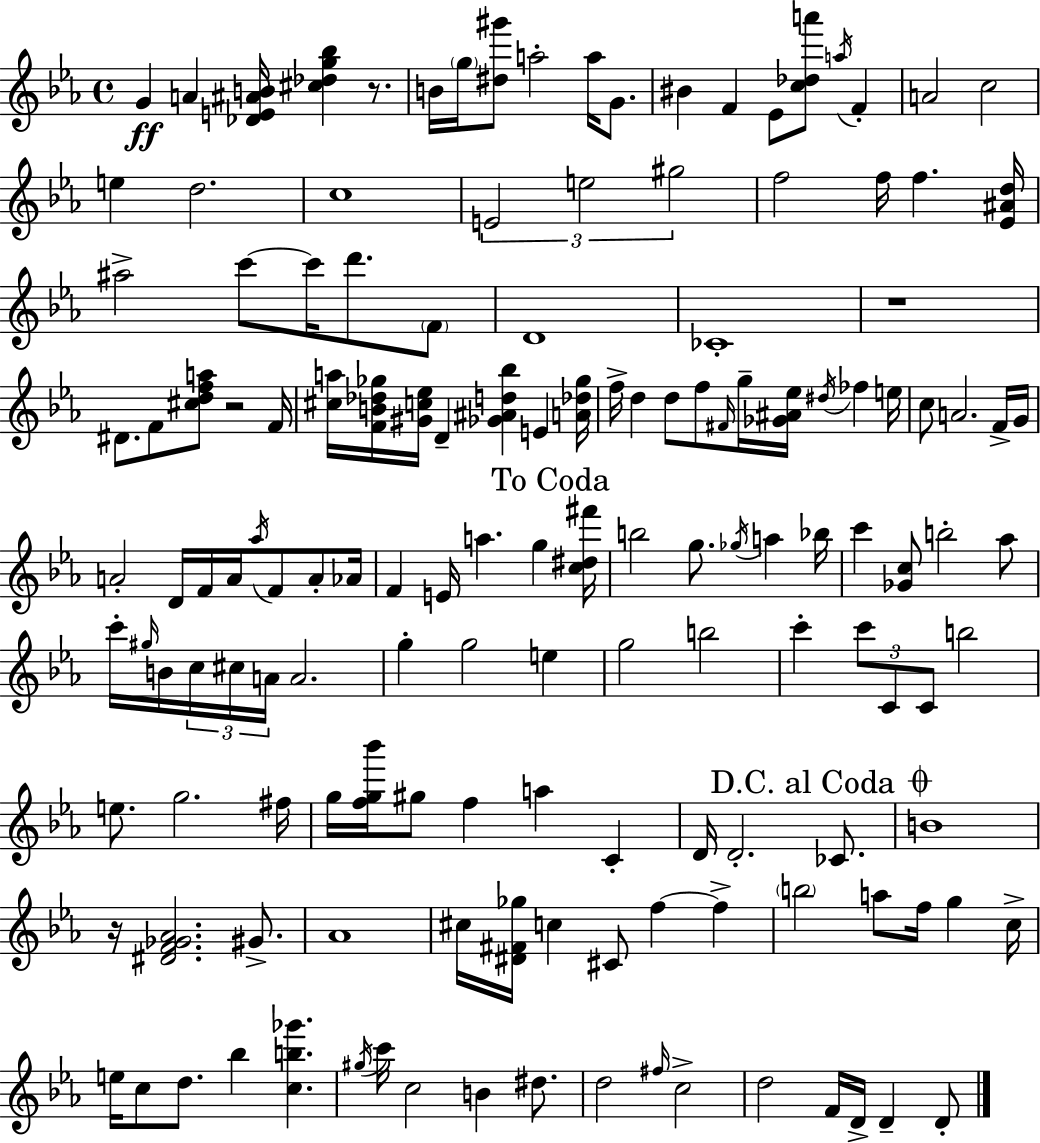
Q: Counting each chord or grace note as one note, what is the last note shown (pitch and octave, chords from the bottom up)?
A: D4